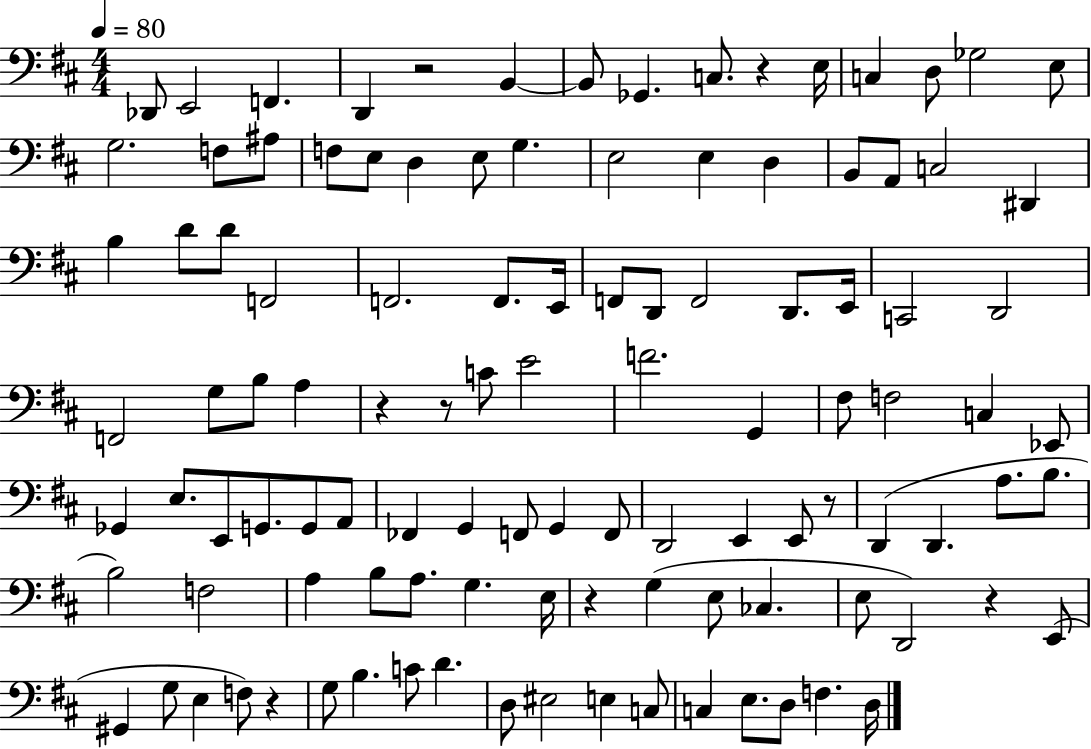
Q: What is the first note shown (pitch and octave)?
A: Db2